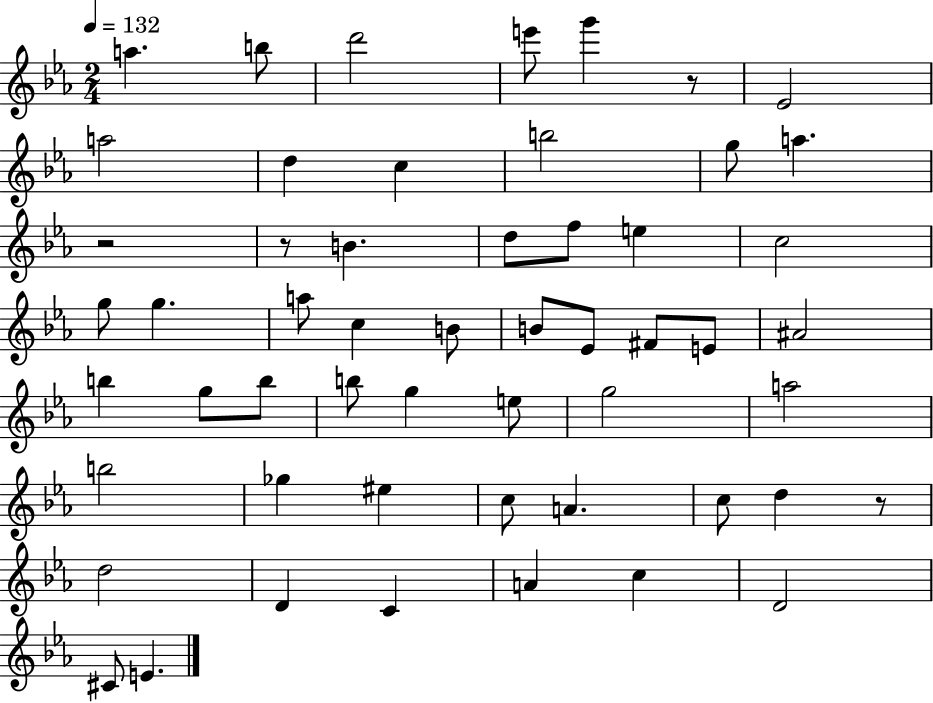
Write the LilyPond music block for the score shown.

{
  \clef treble
  \numericTimeSignature
  \time 2/4
  \key ees \major
  \tempo 4 = 132
  a''4. b''8 | d'''2 | e'''8 g'''4 r8 | ees'2 | \break a''2 | d''4 c''4 | b''2 | g''8 a''4. | \break r2 | r8 b'4. | d''8 f''8 e''4 | c''2 | \break g''8 g''4. | a''8 c''4 b'8 | b'8 ees'8 fis'8 e'8 | ais'2 | \break b''4 g''8 b''8 | b''8 g''4 e''8 | g''2 | a''2 | \break b''2 | ges''4 eis''4 | c''8 a'4. | c''8 d''4 r8 | \break d''2 | d'4 c'4 | a'4 c''4 | d'2 | \break cis'8 e'4. | \bar "|."
}